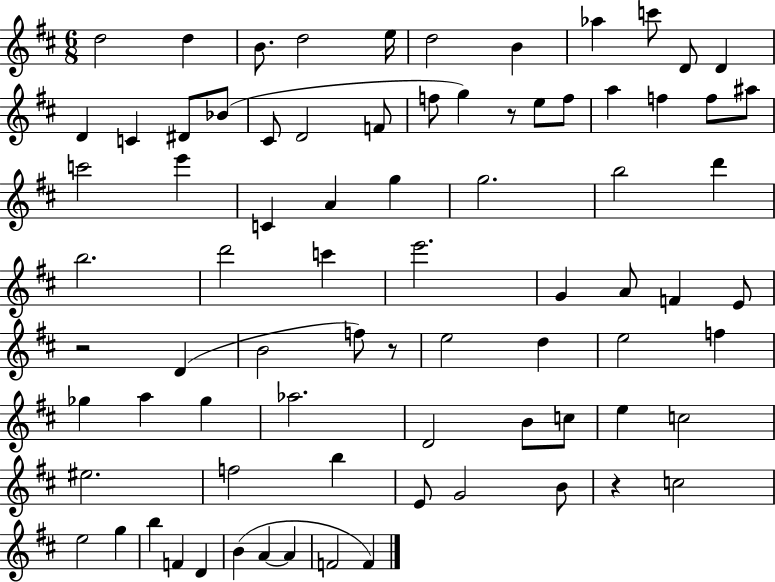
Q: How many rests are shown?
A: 4